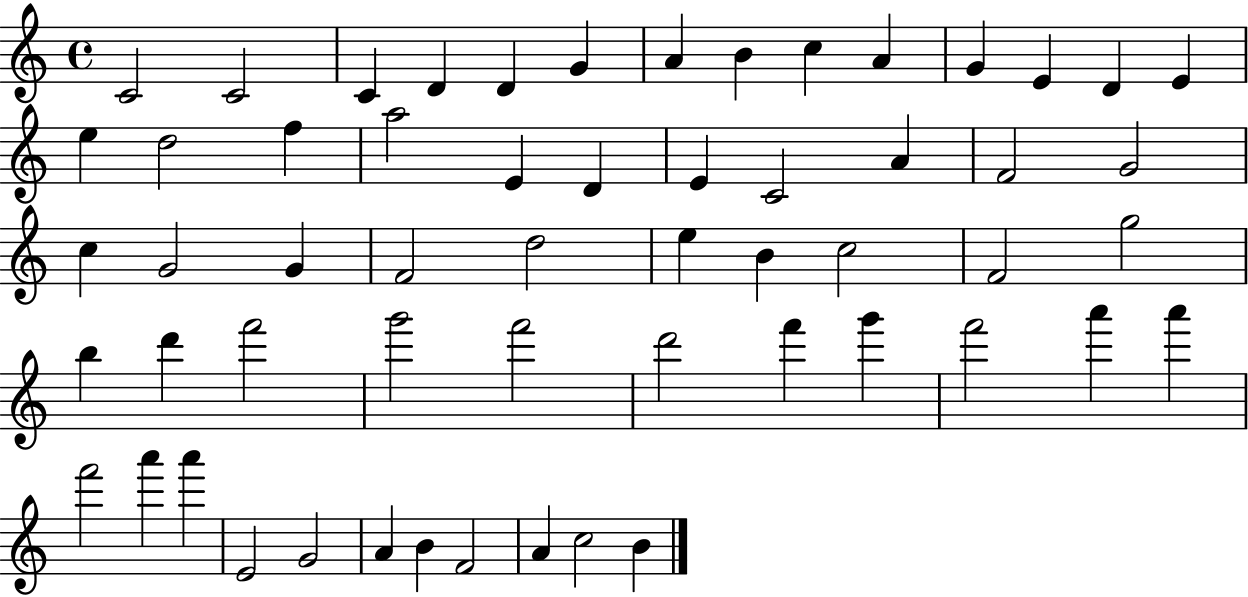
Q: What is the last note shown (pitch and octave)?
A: B4